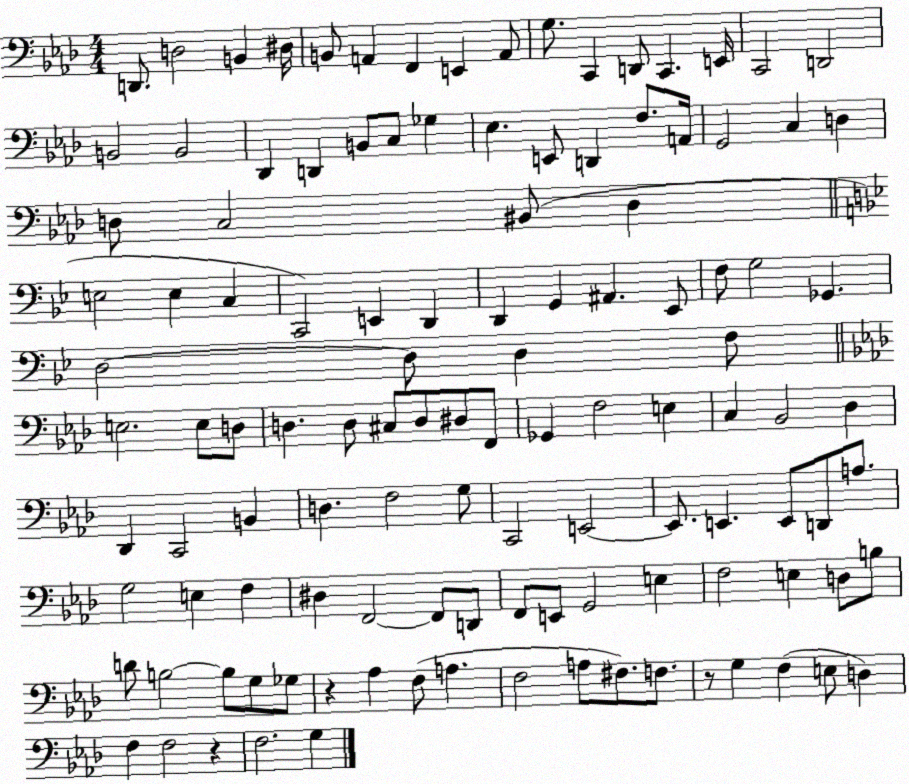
X:1
T:
M:4/4
L:1/8
K:Ab clef=bass
=D,,3/2 =D,4 =B,,2 ^D,/2 | =B,, =A,,2 F,,2 =E,,2 =A,, | G,3/2 C,,2 =D,, C,,3 =E,,/2 | C,,4 =D,,4 |
=B,,4 =B,,4 | D,,2 =D,,2 =B,, C, _G,2 | E,3 =E,, =D,,2 F,3/2 =A,,/2 | G,,4 C,2 =D,2 |
=D, C,4 (^B,, =D,2 ||
K:Gm clef=bass
=E,4 =E,2 C,2 | C,,4) =E,,2 D,,2 | D,,2 G,,2 ^A,,3 E,, | F, G,4 _G,,3 |
D,4- D, D,2 F, ||
K:Ab clef=bass
=E,6 =E, =D, | =D,3 =D, ^C, =D, ^D, F,, | _G,,2 F,4 =E,2 | C,2 B,,4 D,2 |
D,,2 C,,4 =B,,2 | =D,3 F,4 G, | C,,4 =E,,4- | =E,,3/2 =E,,3 =E,, =D,, =A,3/2 |
G,4 =E,2 F,2 | ^D,2 F,,4- F,, =D,, | F,, =E,, G,,4 =E,2 | F,4 =E,2 =D, =B, |
=D =B,4- =B, G, _G, | z2 A,2 (F, =A,3 | F,4 =A, ^F,3/2) =F,3/2 | z G,2 (F,2 =E, =D,2) |
F,2 F,4 z2 | F,6 G,2 |]